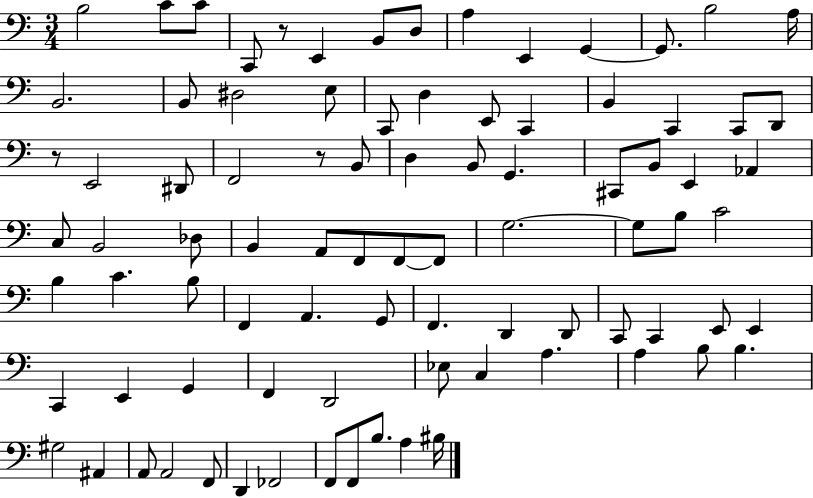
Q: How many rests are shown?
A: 3